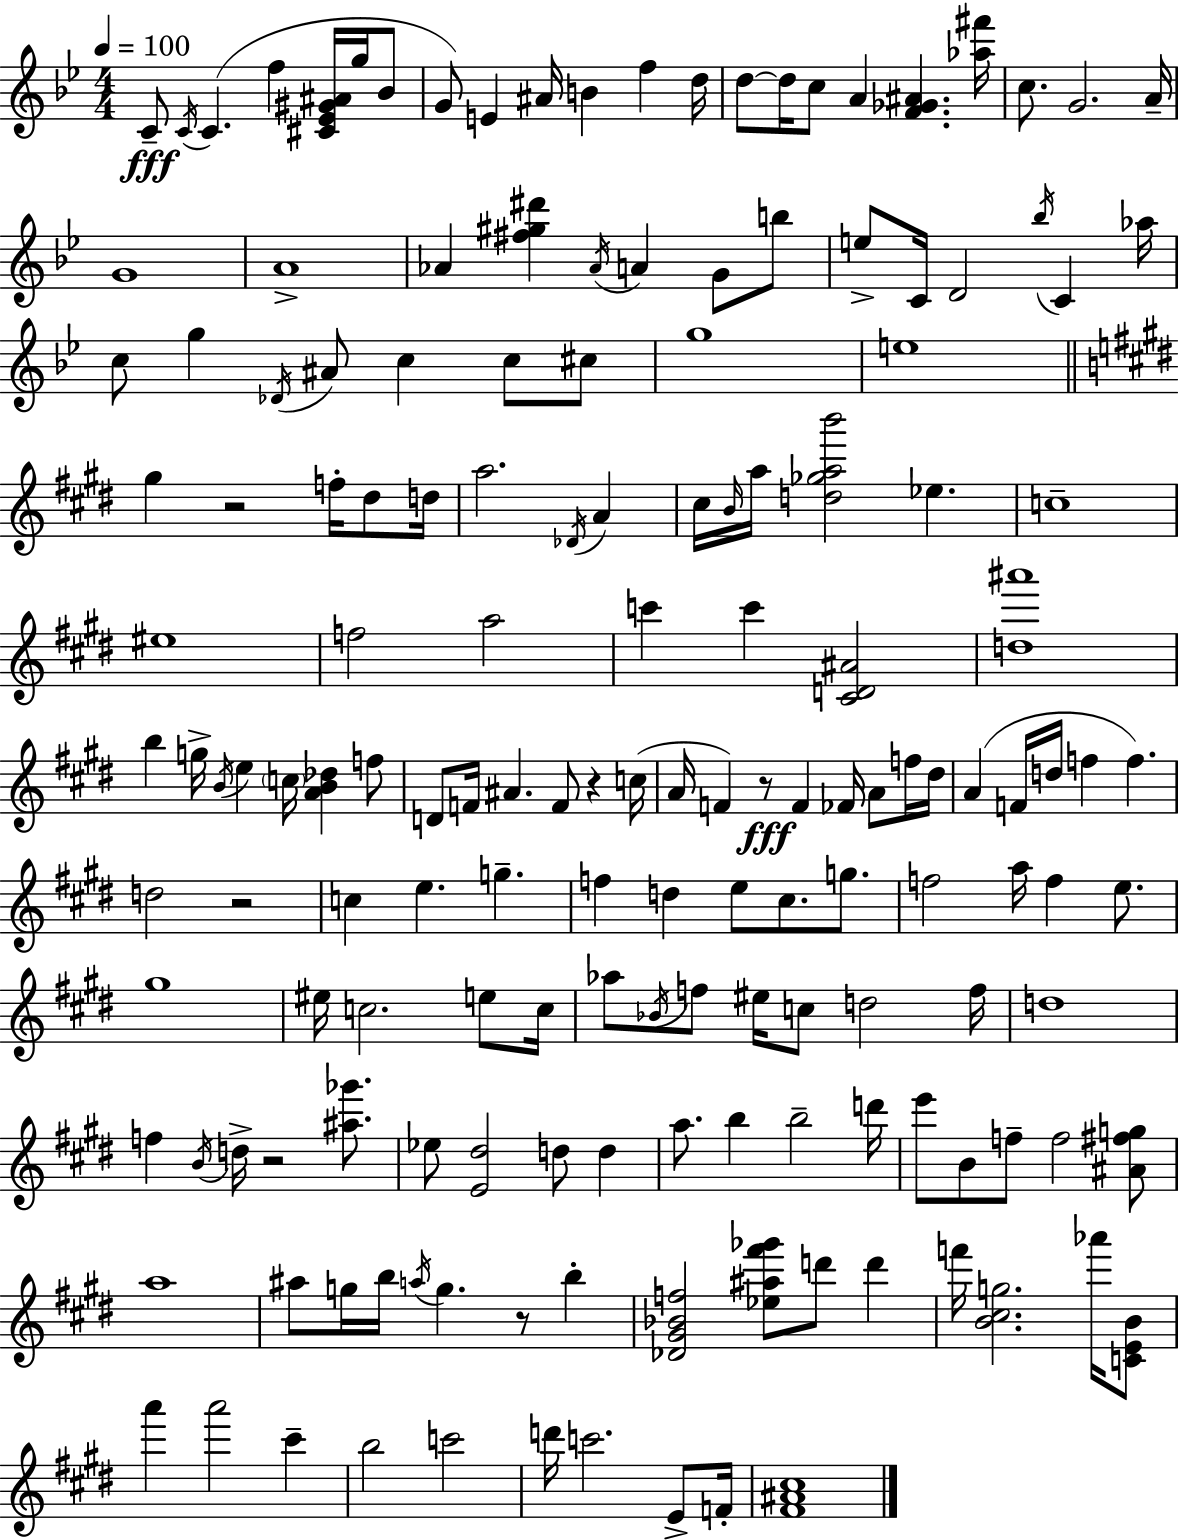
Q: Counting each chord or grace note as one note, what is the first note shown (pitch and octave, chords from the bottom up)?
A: C4